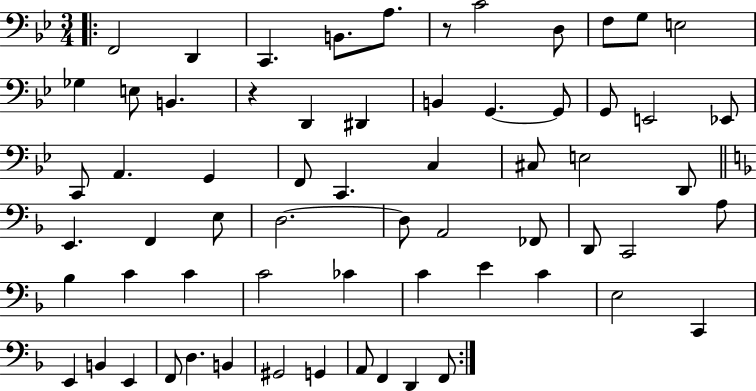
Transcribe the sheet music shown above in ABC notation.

X:1
T:
M:3/4
L:1/8
K:Bb clef=bass
|: F,,4 D,,2 | C,,3 =B,,3/2 A,3/2 | z C4 D, | F, G, =E,4 |
_G,2 =E, =B,,3 | z2 D,,2 ^D,,2 | =B,,2 G,,3- G,, | G,, =E,,4 _E,, |
C,, A,,3 G,,2 | F,, C,,3 C,2 | ^C, =E,4 D,, ||
K:F clef=bass
E,,3 F,,2 E, | D,6- | D, A,,4 _F,, | D,, C,,4 A, |
B,2 C2 C2 | C4 _C2 | C2 E2 C2 | E,4 C,,2 |
E,,2 =B,,2 E,,2 | F,, D,3 =B,,2 | ^G,,4 =G,,2 | A,, F,,2 D,,2 F,, :|